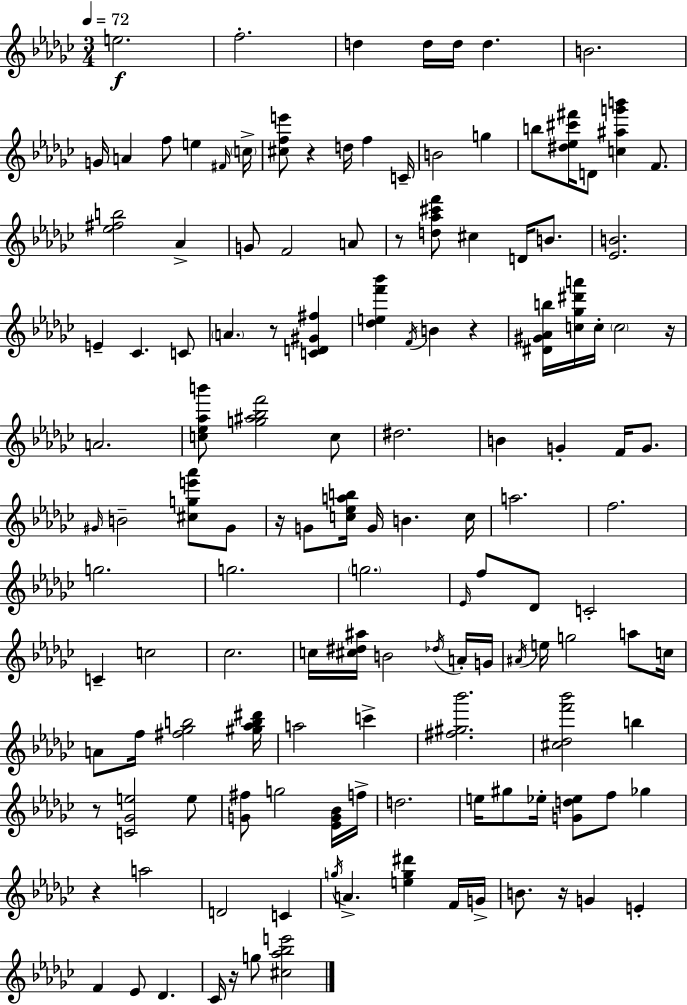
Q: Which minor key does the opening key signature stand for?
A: Eb minor